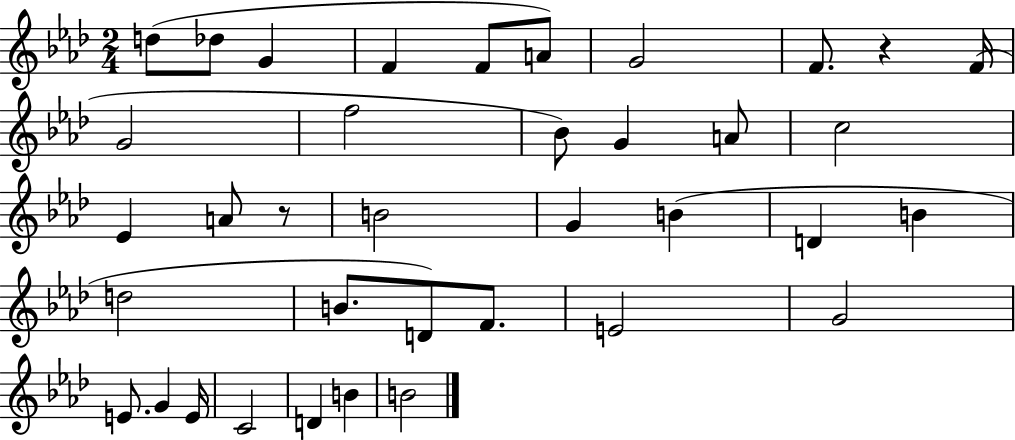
X:1
T:
M:2/4
L:1/8
K:Ab
(=d _d G2 | F2 F =A) | G4 | F3/2 z2 (F/2 |
G4 | f4 | B) G2 =A | c4 |
E2 =A z | =B4 | G2 (=B2 | =D2 =B2 |
=d4 | =B3/2 =D) F3/2 | =E4 | G4 |
=E3/2 G2 =E/2 | C4 | =D2 =B2 | =B4 |]